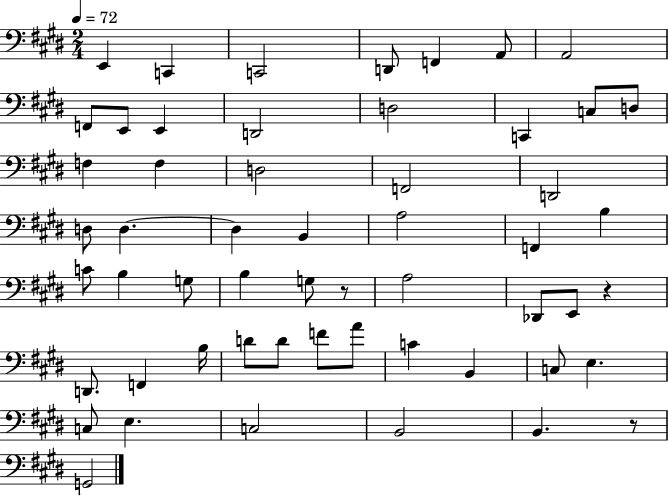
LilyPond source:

{
  \clef bass
  \numericTimeSignature
  \time 2/4
  \key e \major
  \tempo 4 = 72
  e,4 c,4 | c,2 | d,8 f,4 a,8 | a,2 | \break f,8 e,8 e,4 | d,2 | d2 | c,4 c8 d8 | \break f4 f4 | d2 | f,2 | d,2 | \break d8 d4.~ | d4 b,4 | a2 | f,4 b4 | \break c'8 b4 g8 | b4 g8 r8 | a2 | des,8 e,8 r4 | \break d,8. f,4 b16 | d'8 d'8 f'8 a'8 | c'4 b,4 | c8 e4. | \break c8 e4. | c2 | b,2 | b,4. r8 | \break g,2 | \bar "|."
}